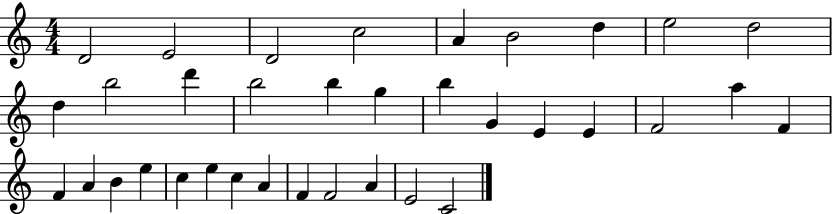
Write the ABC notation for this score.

X:1
T:
M:4/4
L:1/8
K:C
D4 E4 | D4 c4 | A2 B4 d2 | e4 d4 |
d2 b4 d'2 | b4 b2 g2 | b2 G2 E2 E2 | F4 a2 F2 |
F2 A2 B2 e2 | c2 e2 c2 A2 | F2 F4 A2 | E4 C4 |]